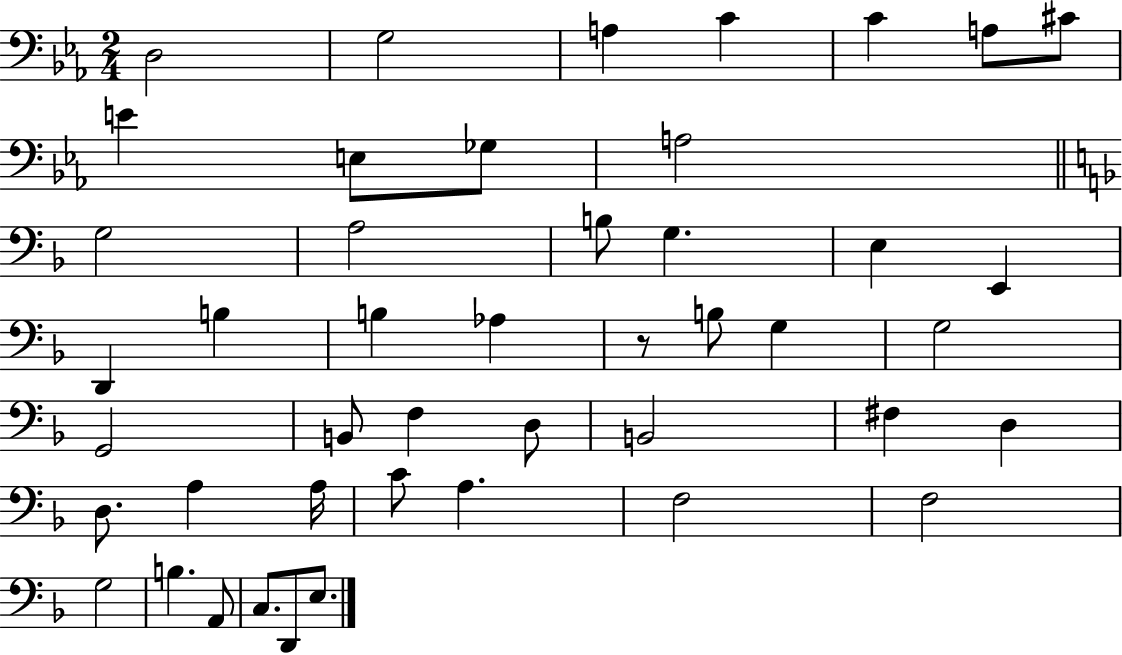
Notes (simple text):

D3/h G3/h A3/q C4/q C4/q A3/e C#4/e E4/q E3/e Gb3/e A3/h G3/h A3/h B3/e G3/q. E3/q E2/q D2/q B3/q B3/q Ab3/q R/e B3/e G3/q G3/h G2/h B2/e F3/q D3/e B2/h F#3/q D3/q D3/e. A3/q A3/s C4/e A3/q. F3/h F3/h G3/h B3/q. A2/e C3/e. D2/e E3/e.